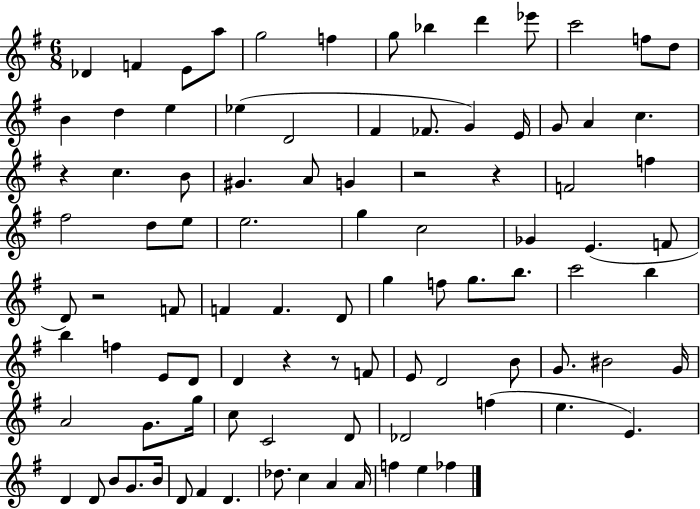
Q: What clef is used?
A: treble